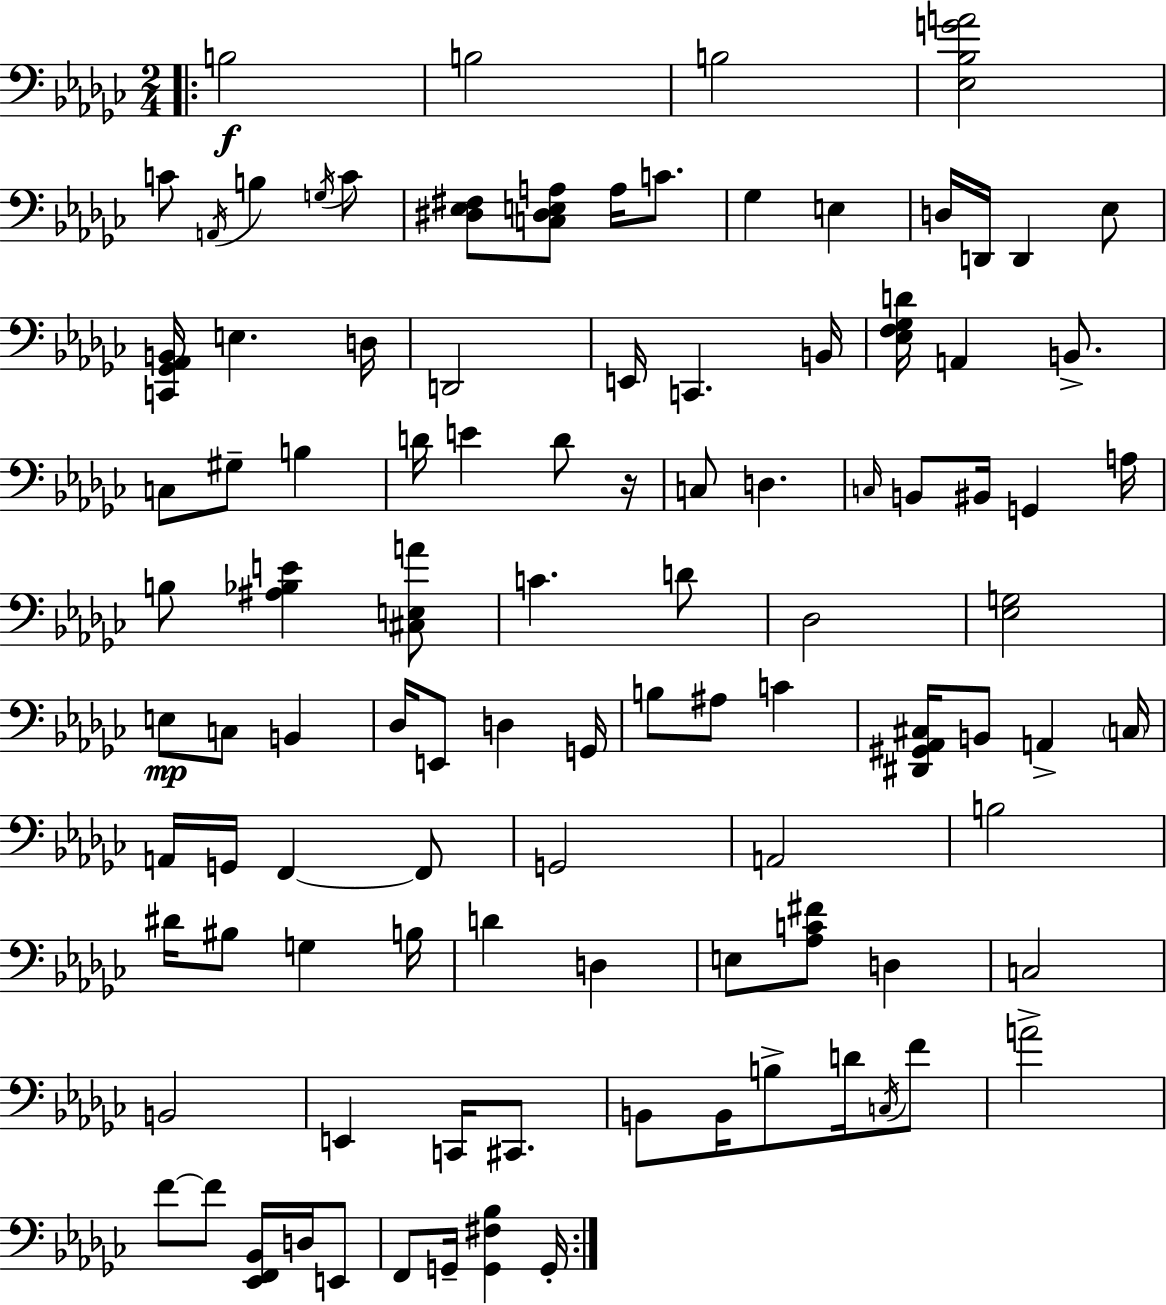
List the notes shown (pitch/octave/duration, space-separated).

B3/h B3/h B3/h [Eb3,Bb3,G4,A4]/h C4/e {A2/s} B3/q {G3/s} C4/e [D#3,Eb3,F#3]/e [C3,D#3,E3,A3]/e A3/s C4/e. Gb3/q E3/q D3/s D2/s D2/q Eb3/e [C2,Gb2,Ab2,B2]/s E3/q. D3/s D2/h E2/s C2/q. B2/s [Eb3,F3,Gb3,D4]/s A2/q B2/e. C3/e G#3/e B3/q D4/s E4/q D4/e R/s C3/e D3/q. {C3/s} B2/e B#2/s G2/q A3/s B3/e [A#3,Bb3,E4]/q [C#3,E3,A4]/e C4/q. D4/e Db3/h [Eb3,G3]/h E3/e C3/e B2/q Db3/s E2/e D3/q G2/s B3/e A#3/e C4/q [D#2,G#2,Ab2,C#3]/s B2/e A2/q C3/s A2/s G2/s F2/q F2/e G2/h A2/h B3/h D#4/s B#3/e G3/q B3/s D4/q D3/q E3/e [Ab3,C4,F#4]/e D3/q C3/h B2/h E2/q C2/s C#2/e. B2/e B2/s B3/e D4/s {C3/s} F4/e A4/h F4/e F4/e [Eb2,F2,Bb2]/s D3/s E2/e F2/e G2/s [G2,F#3,Bb3]/q G2/s